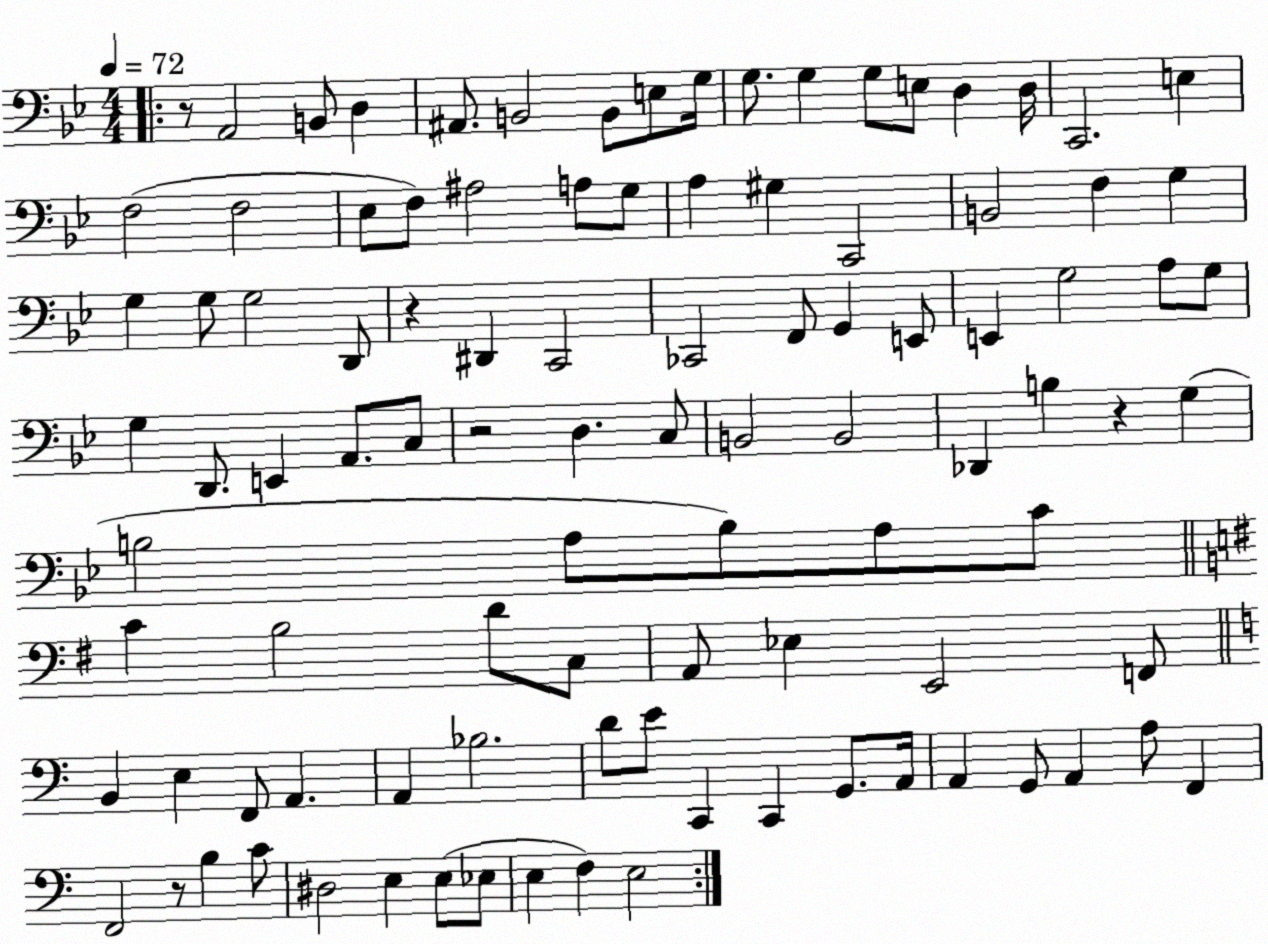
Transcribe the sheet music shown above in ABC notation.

X:1
T:
M:4/4
L:1/8
Q:1/4=72
K:Bb clef=bass
|: z A,,4 =B,, D,2 | ^A,,3/2 =B,,4 =B,, =E, G,/2 | G,3/2 G,2 G, =E, D,2 D,/2 | C,,6 =E,2 |
(F,4 F,4 | E, F,) ^A,4 =A, G, | A,2 ^G,2 C,,4 | =B,,4 F,2 G,2 |
G,2 G, G,4 D,, | z2 ^D,,2 C,,4 | _C,,4 F,, G,,2 =E,, | =E,,2 G,4 A, G, |
G,2 D,,3/2 =E,,2 A,,3/2 C, | z4 D,3 C, | =B,,4 =B,,4 | _D,,2 =B,2 z2 (G,2 |
=B,4 A, =B,) A, C ||
K:G clef=bass
C2 B,4 D C, | A,, _E,2 =E,,4 =F,, ||
K:Am clef=bass
B,,2 E,2 F,, A,,3 | A,,2 _B,6 | D E C,,2 C,,2 G,,3/2 A,,/2 | A,,2 G,, A,,2 A, F,,2 |
F,,4 z B,2 C | ^D,4 E,2 (E, _E, | E,2 F,2) E,4 :|